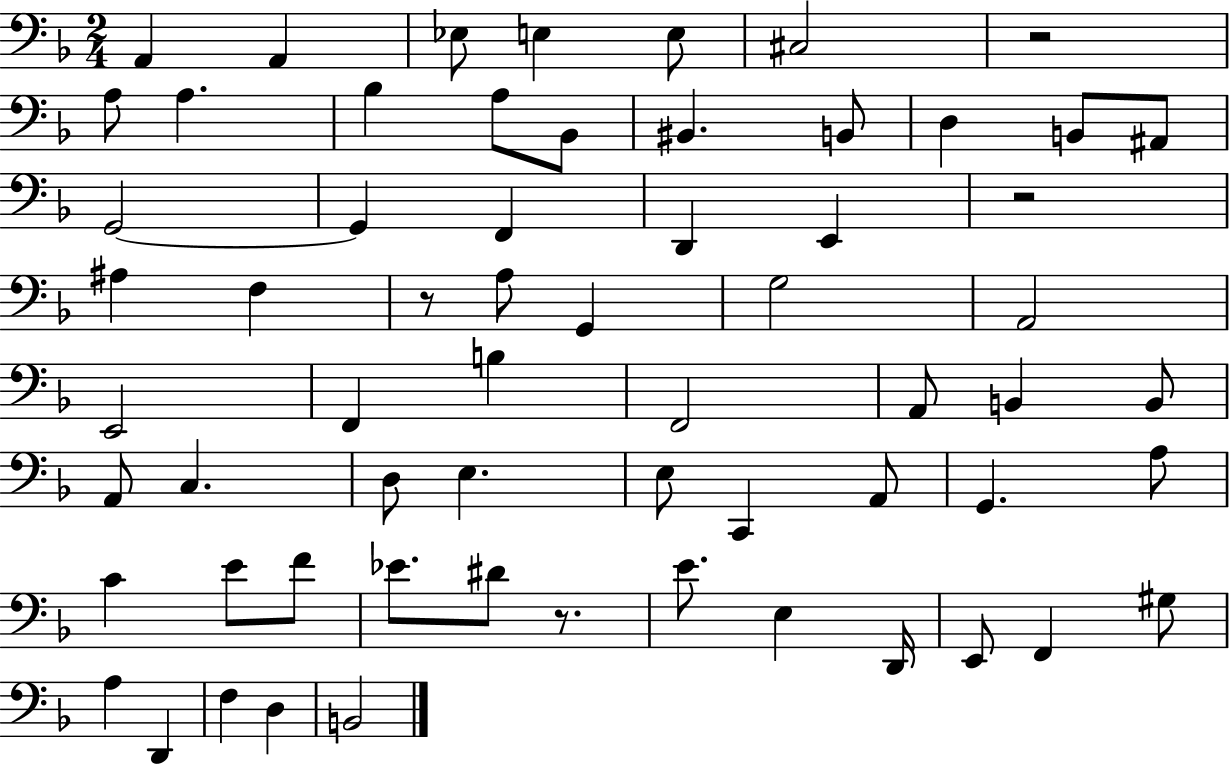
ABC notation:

X:1
T:
M:2/4
L:1/8
K:F clef=bass
A,,2 A,,2 | _E, =E,2 =E, | ^C,4 | z4 |
A, A,3 | B,2 A, B,, | ^B,,3 =B,, | D,2 =B,, ^A,, |
G,,4- | G,,2 F,,2 | D,,2 E,,2 | z4 |
^A,2 F,2 | z A, G,,2 | G,4 | A,,4 |
E,,4 | F,,2 =B,2 | F,,4 | A,, =B,,2 =B,, |
A,, C,3 | D, E,3 | E, C,,2 A,, | G,,3 A, |
C2 E F | _E3/2 ^D z3/2 | E3/2 E,2 D,,/2 | E,, F,,2 ^G, |
A,2 D,,2 | F,2 D,2 | =B,,4 |]